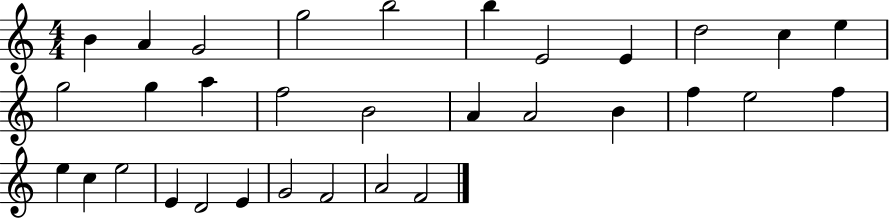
B4/q A4/q G4/h G5/h B5/h B5/q E4/h E4/q D5/h C5/q E5/q G5/h G5/q A5/q F5/h B4/h A4/q A4/h B4/q F5/q E5/h F5/q E5/q C5/q E5/h E4/q D4/h E4/q G4/h F4/h A4/h F4/h